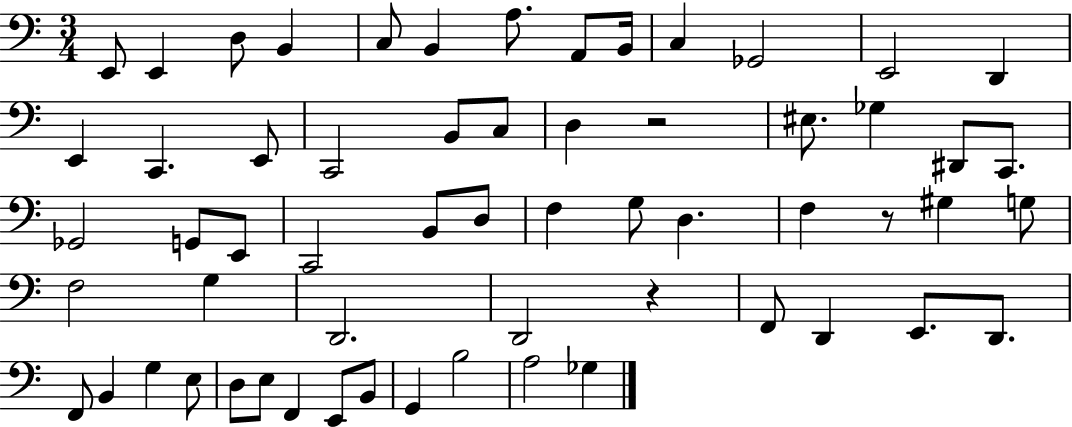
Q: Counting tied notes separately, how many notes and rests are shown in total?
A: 60